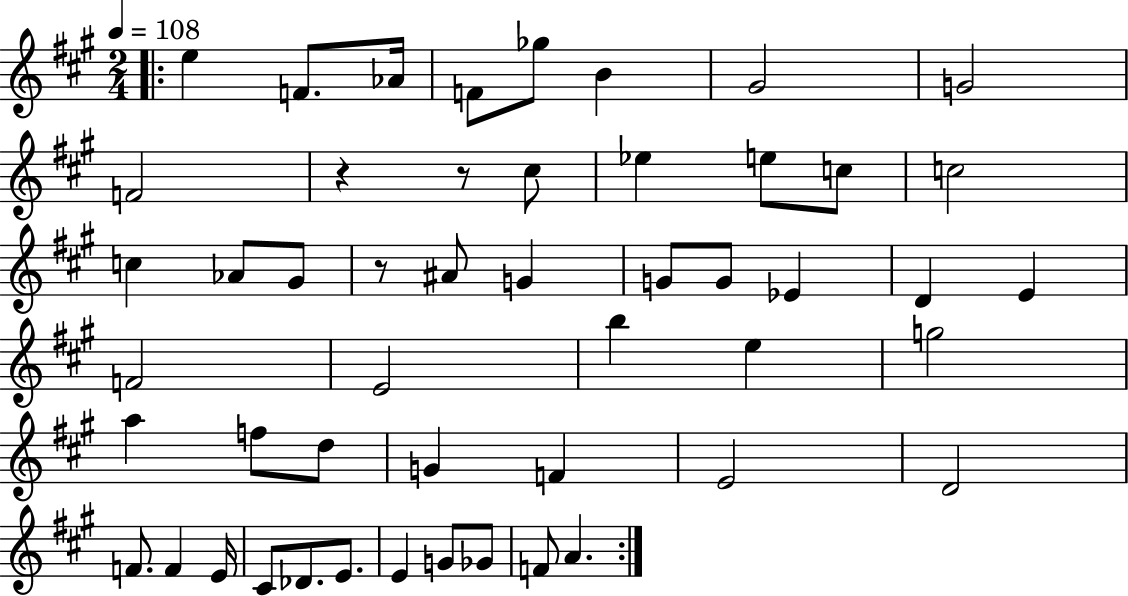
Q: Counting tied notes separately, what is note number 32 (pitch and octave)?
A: D5